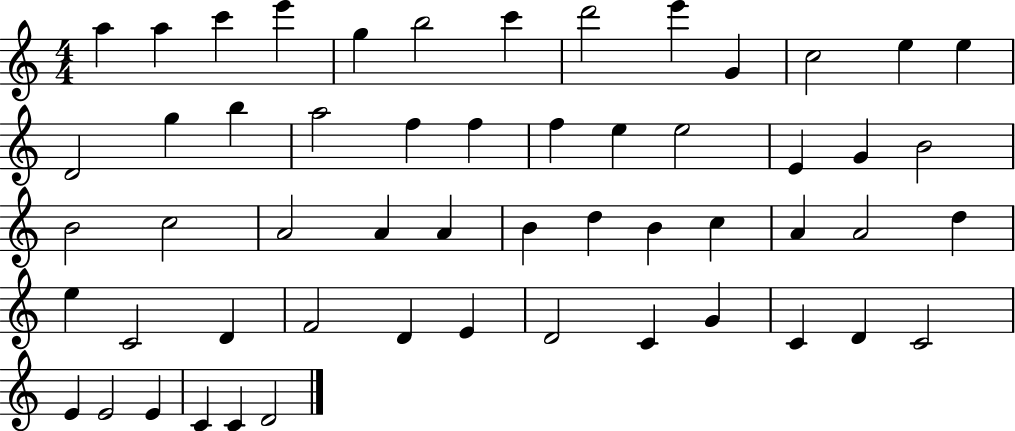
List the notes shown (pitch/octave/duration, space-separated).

A5/q A5/q C6/q E6/q G5/q B5/h C6/q D6/h E6/q G4/q C5/h E5/q E5/q D4/h G5/q B5/q A5/h F5/q F5/q F5/q E5/q E5/h E4/q G4/q B4/h B4/h C5/h A4/h A4/q A4/q B4/q D5/q B4/q C5/q A4/q A4/h D5/q E5/q C4/h D4/q F4/h D4/q E4/q D4/h C4/q G4/q C4/q D4/q C4/h E4/q E4/h E4/q C4/q C4/q D4/h